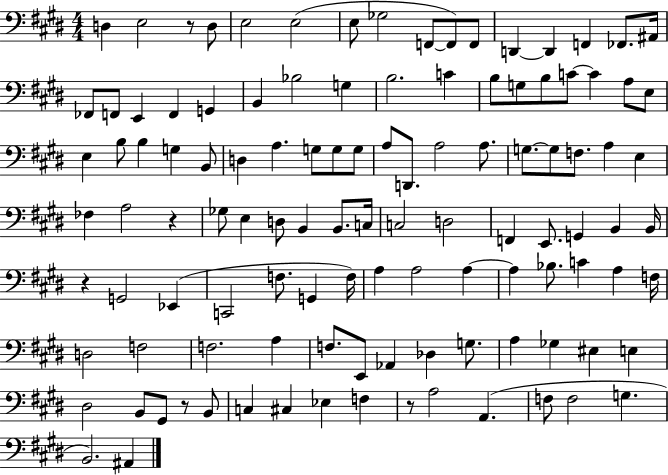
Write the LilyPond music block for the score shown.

{
  \clef bass
  \numericTimeSignature
  \time 4/4
  \key e \major
  d4 e2 r8 d8 | e2 e2( | e8 ges2 f,8~ f,8) f,8 | d,4~ d,4 f,4 fes,8. ais,16 | \break fes,8 f,8 e,4 f,4 g,4 | b,4 bes2 g4 | b2. c'4 | b8 g8 b8 c'8~ c'4 a8 e8 | \break e4 b8 b4 g4 b,8 | d4 a4. g8 g8 g8 | a8 d,8. a2 a8. | g8.~ g8 f8. a4 e4 | \break fes4 a2 r4 | ges8 e4 d8 b,4 b,8. c16 | c2 d2 | f,4 e,8. g,4 b,4 b,16 | \break r4 g,2 ees,4( | c,2 f8. g,4 f16) | a4 a2 a4~ | a4 bes8. c'4 a4 f16 | \break d2 f2 | f2. a4 | f8. e,8 aes,4 des4 g8. | a4 ges4 eis4 e4 | \break dis2 b,8 gis,8 r8 b,8 | c4 cis4 ees4 f4 | r8 a2 a,4.( | f8 f2 g4. | \break b,2.) ais,4 | \bar "|."
}